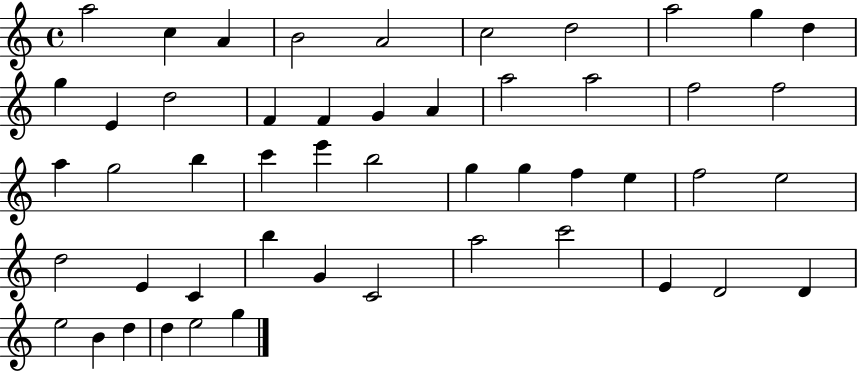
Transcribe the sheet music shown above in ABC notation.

X:1
T:
M:C
L:1/8
K:C
a4 c2 A2 | B4 A4 | c4 d4 | a4 g2 d2 |
g2 E2 d4 | F2 F2 G2 A2 | a4 a4 | f4 f4 |
a2 g4 b2 | c'2 e'2 b4 | g2 g2 f2 e2 | f4 e4 |
d4 E2 C2 | b2 G2 C4 | a4 c'4 | E2 D4 D2 |
e4 B2 d2 | d2 e4 g2 |]